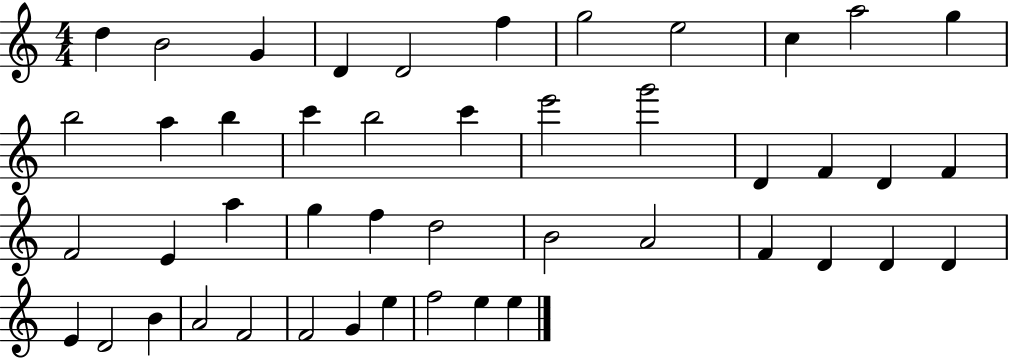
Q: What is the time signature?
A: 4/4